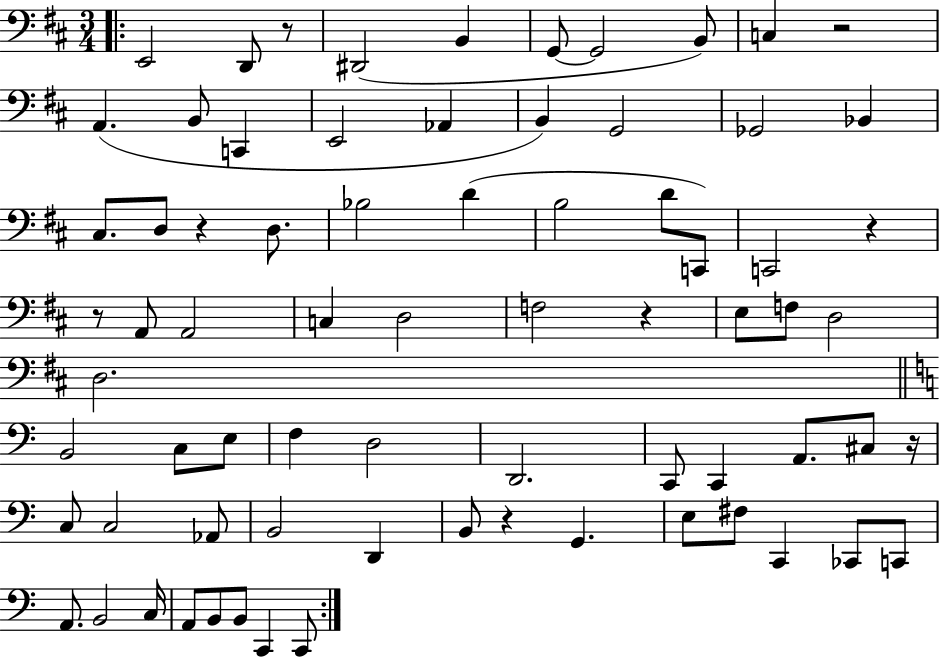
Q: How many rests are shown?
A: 8